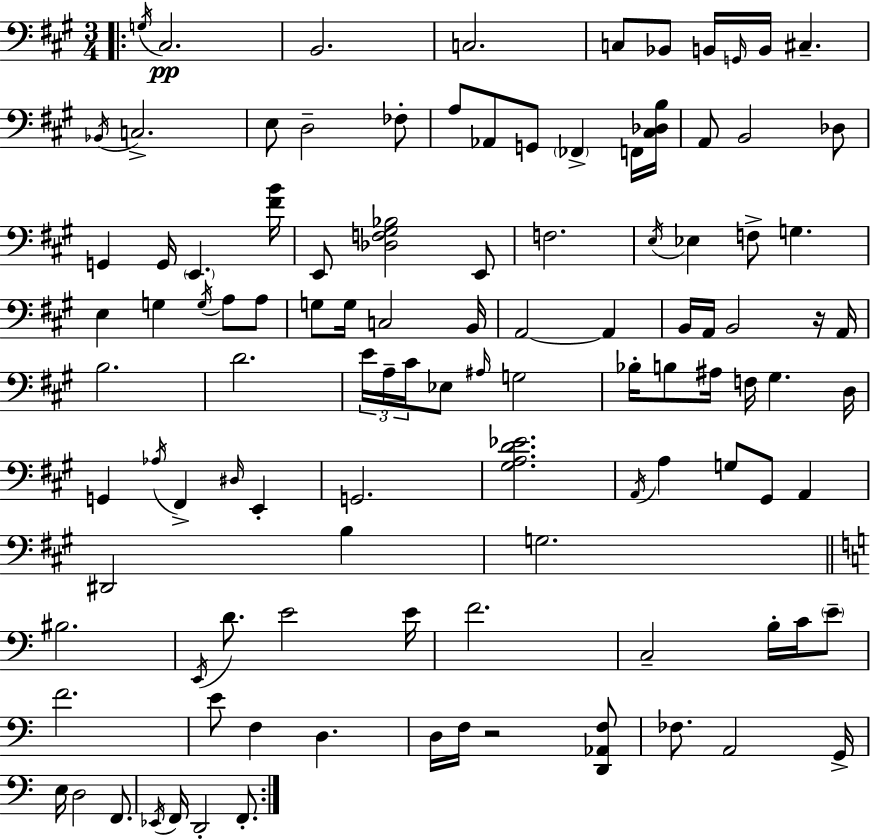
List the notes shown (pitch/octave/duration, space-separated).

{G3/s} C#3/h. B2/h. C3/h. C3/e Bb2/e B2/s {G2/s} B2/s C#3/q. {Bb2/s} C3/h. E3/e D3/h Fb3/e A3/e Ab2/e G2/e Fb2/q F2/s [C#3,Db3,B3]/s A2/e B2/h Db3/e G2/q G2/s E2/q. [F#4,B4]/s E2/e [Db3,F3,G#3,Bb3]/h E2/e F3/h. {E3/s} Eb3/q F3/e G3/q. E3/q G3/q {G3/s} A3/e A3/e G3/e G3/s C3/h B2/s A2/h A2/q B2/s A2/s B2/h R/s A2/s B3/h. D4/h. 3(E4/s A3/s C#4/s) Eb3/e {A#3/s} G3/h Bb3/s B3/e A#3/s F3/s G#3/q. D3/s G2/q {Ab3/s} F#2/q {D#3/s} E2/q G2/h. [G#3,A3,D4,Eb4]/h. {A2/s} A3/q G3/e G#2/e A2/q D#2/h B3/q G3/h. B#3/h. {E2/s} D4/e. E4/h E4/s F4/h. C3/h B3/s C4/s E4/e F4/h. E4/e F3/q D3/q. D3/s F3/s R/h [D2,Ab2,F3]/e Fb3/e. A2/h G2/s E3/s D3/h F2/e. {Eb2/s} F2/s D2/h F2/e.